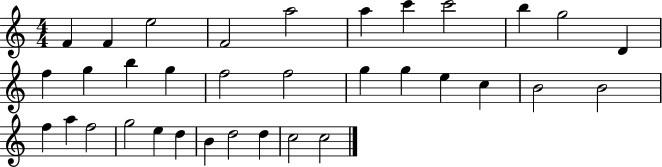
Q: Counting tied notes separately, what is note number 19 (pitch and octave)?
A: G5